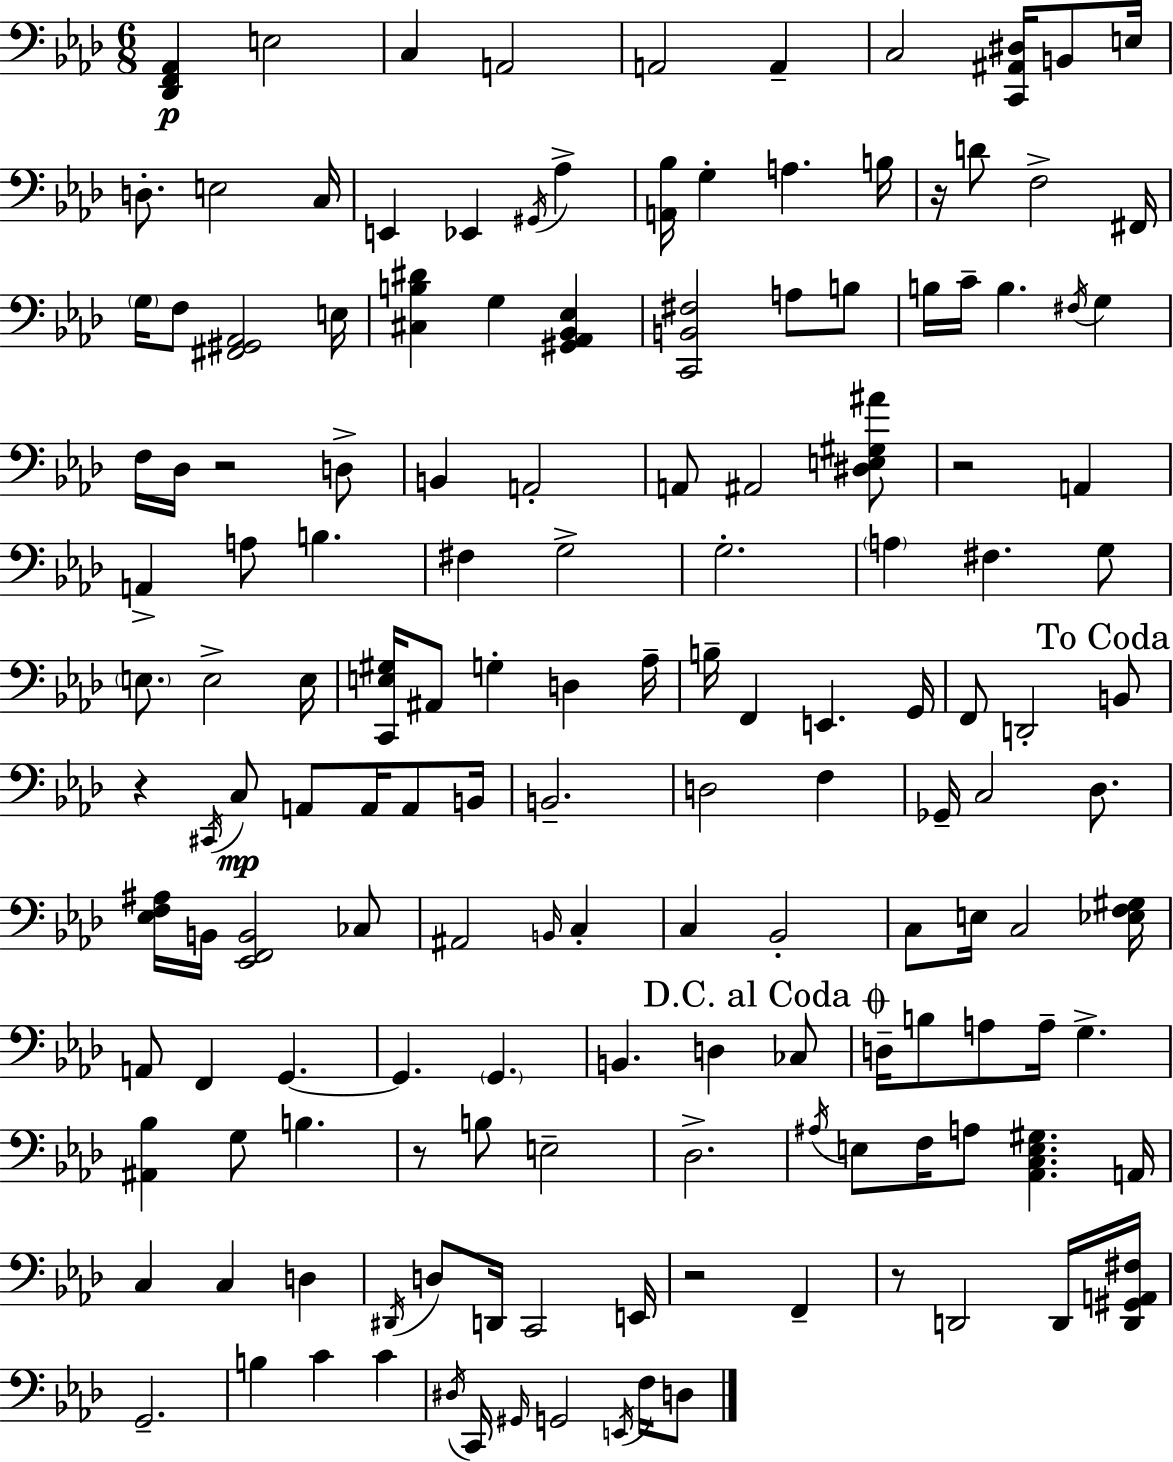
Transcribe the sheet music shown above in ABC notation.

X:1
T:
M:6/8
L:1/8
K:Fm clef=bass
!p![D,,F,,A,,]2 =E,4 | C,2 =A,,4 | =A,,4 !tenuto!=A,,2 | C,4 [C,,^A,,^D,]/2 =B,, =E,/2 |
.=D,3/2 =E,4 C,/2 | =E,,2 _E,,2 {/^G,,/2} !accent!A,2 | [=A,,B,]/2 .G,2 =A,3 =B,/2 | z/2 =D !accent!F,4 ^F,,/2 |
G,/2 F, [^F,,^G,,A,,]4 =E,/2 | [^C,=B,^D]2 G,2 [^G,,A,,_B,,E,]2 | [C,,=B,,^F,]4 =A, =B, | =B,/2 !tenuto!C/2 =B,3 {/^F,/2} G,2 |
F,/2 D,/2 z4 !accent!=D, | =B,,2 .=A,,4 | =A,, ^A,,4 [^D,=E,^G,^A] | z4 =A,,2 |
!accent!=A,,2 =A, =B,3 | ^F,2 !accent!G,4 | .G,6 | =A,2 ^F,3 G, |
=E,3/2 !accent!=E,4 =E,/2 | [C,,=E,^G,]/2 ^A,, .=G,2 =D,2 !tenuto!_A,/2 | !tenuto!=B,/2 F,,2 =E,,3 G,,/2 | F,, .=D,,4 =B,, "^To Coda"|
z2 {/^C,,/2} !mp!=C, =A,, =A,,/2 =A,, =B,,/2 | !tenuto!=B,,6 | =D,4 F,2 | !tenuto!_G,,/2 C,4 D,3/2 |
[E,F,^A,]/2 =B,,/2 [E,,F,,=B,,]4 _C, | ^A,,4 {=B,,/2} .C,2 | C,2 .B,,4 | C, =E,/2 C,4 [_E,F,^G,]/2 |
=A,, F,,2 G,,3- | G,,3 G,,3 | =B,,3 =D,2 _C, "^D.C. al Coda"| !coda!!tenuto!=D,/2 =B, =A, !tenuto!=A,/2 !accent!G,3 |
[^A,,B,]2 G, =B,3 | z =B, !tenuto!=E,4 | !accent!D,6 | {/^A,/2} =E, F,/2 =A, [_A,,C,=E,^G,]3 =A,,/2 |
C,2 C,2 =D,2 | {/^D,,/2} =D, =D,,/2 C,,4 =E,,/2 | z4 !tenuto!F,,2 | z =D,,4 =D,,/2 [=D,,^G,,=A,,^F,]/2 |
!tenuto!G,,6 | =B,2 C2 C2 | {/^D,/2} C,,/2 {^G,,/2} =G,,4 {/=E,,/2} F,/2 =D, |]